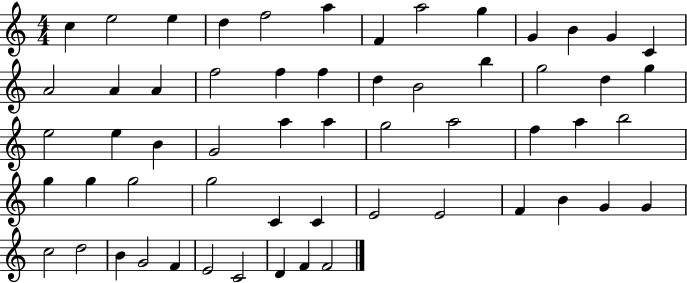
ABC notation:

X:1
T:
M:4/4
L:1/8
K:C
c2 e4 e2 | d2 f4 a2 | F2 a4 g2 | G2 B2 G2 C2 |
A4 A2 A2 | f4 f2 f2 | d2 B4 b2 | g4 d2 g2 |
e4 e2 B2 | G4 a2 a2 | g4 a4 | f2 a2 b4 |
g2 g2 g4 | g4 C2 C2 | E4 E4 | F2 B2 G2 G2 |
c4 d4 | B2 G4 F2 | E4 C4 | D2 F2 F4 |]